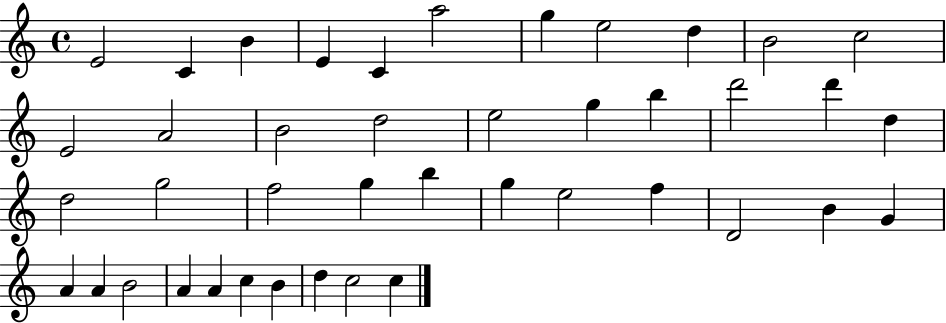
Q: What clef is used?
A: treble